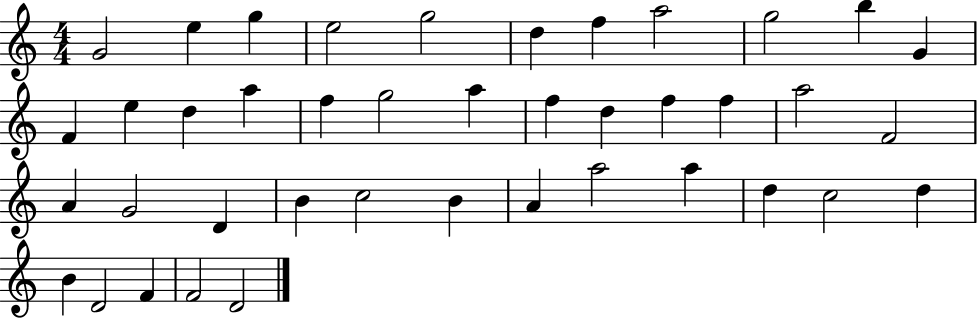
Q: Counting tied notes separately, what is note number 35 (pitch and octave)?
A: C5